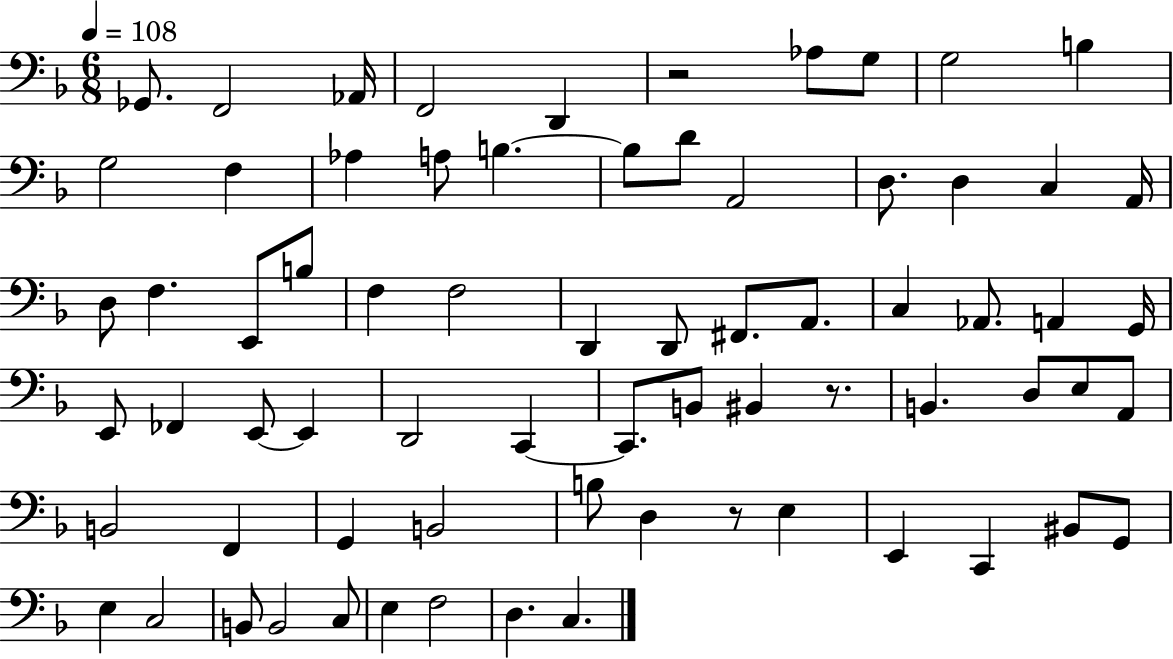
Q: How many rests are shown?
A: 3